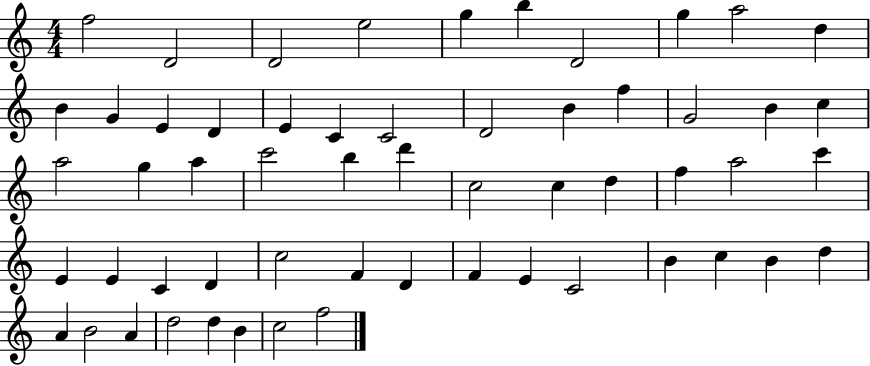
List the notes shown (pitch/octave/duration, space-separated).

F5/h D4/h D4/h E5/h G5/q B5/q D4/h G5/q A5/h D5/q B4/q G4/q E4/q D4/q E4/q C4/q C4/h D4/h B4/q F5/q G4/h B4/q C5/q A5/h G5/q A5/q C6/h B5/q D6/q C5/h C5/q D5/q F5/q A5/h C6/q E4/q E4/q C4/q D4/q C5/h F4/q D4/q F4/q E4/q C4/h B4/q C5/q B4/q D5/q A4/q B4/h A4/q D5/h D5/q B4/q C5/h F5/h